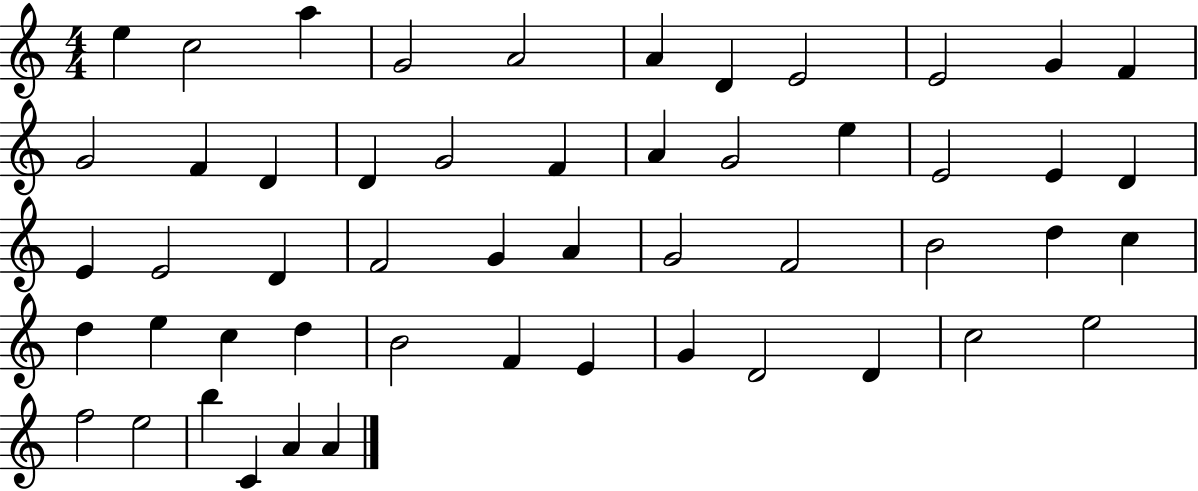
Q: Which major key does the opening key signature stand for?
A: C major